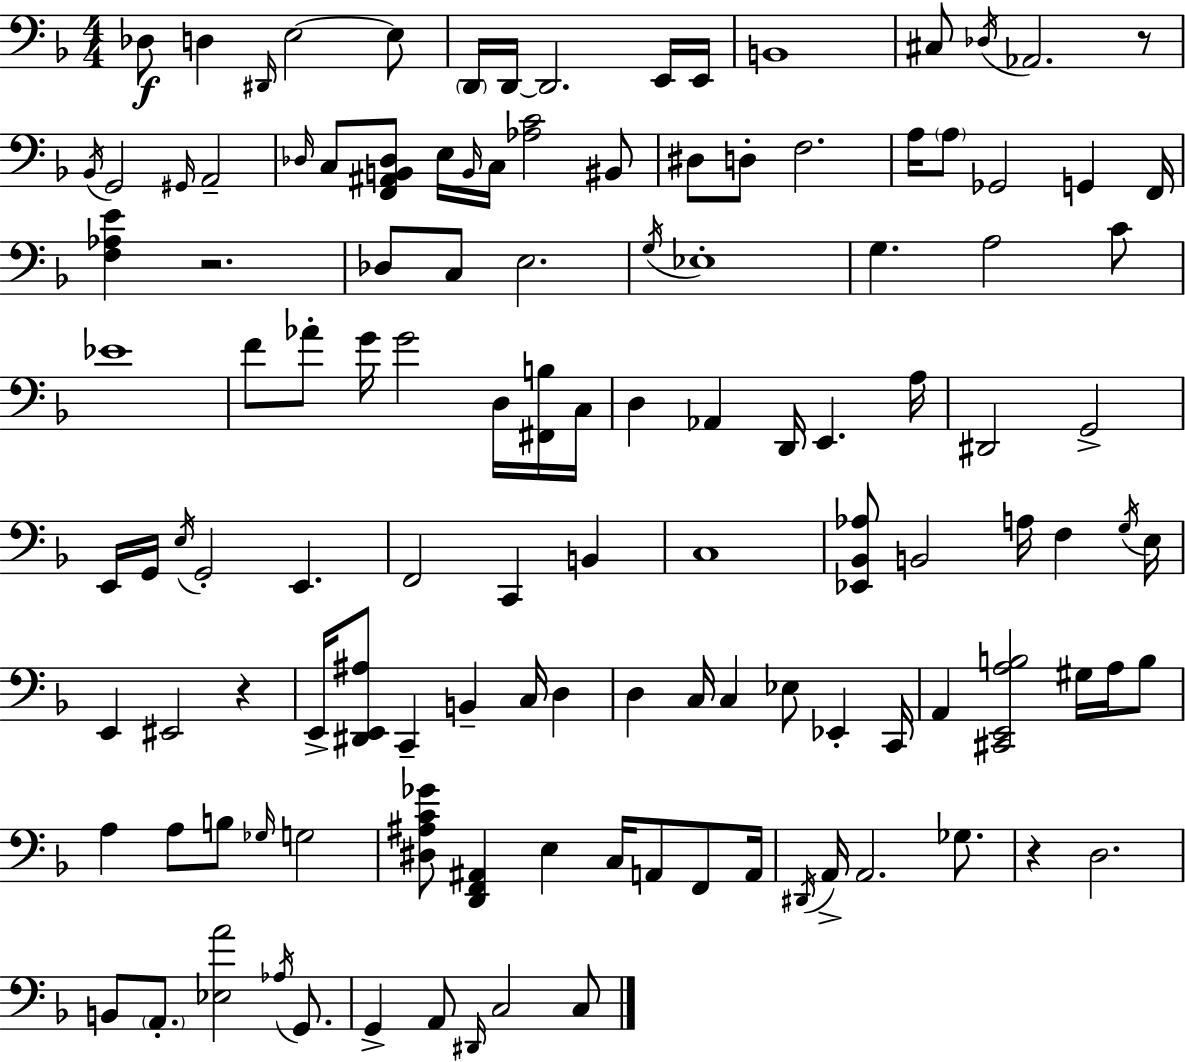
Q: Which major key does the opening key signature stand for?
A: F major